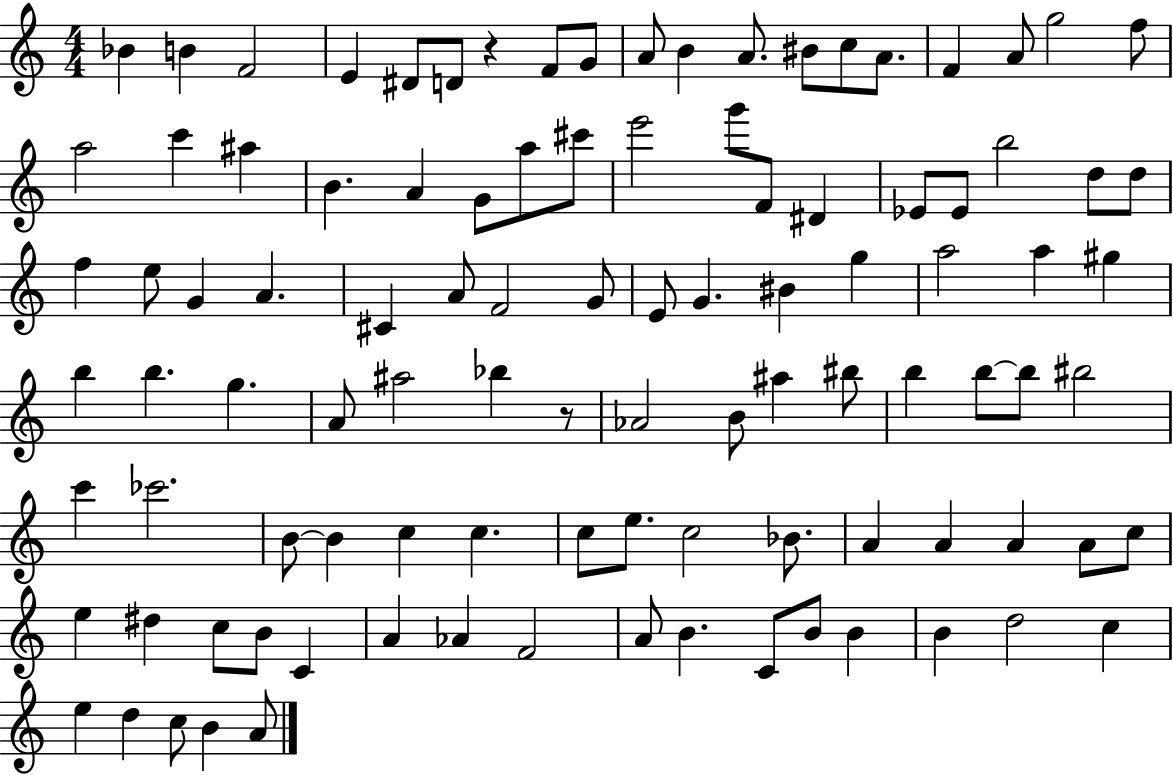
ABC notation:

X:1
T:
M:4/4
L:1/8
K:C
_B2 =B2 F4 | E2 ^D =D z2 F G | A B2 A3/2 ^B c A3/2 | F2 A g4 f |
a4 c'2 ^a2 | B3 A2 G a ^c' | e'4 g' F ^D2 | _E _E b4 d d |
f2 e G2 A3 | ^C2 A F4 G | E G3 ^B2 g2 | a4 a2 ^g2 |
b2 b3 g3 | A ^a4 _b2 z | _A4 B ^a2 ^b | b2 b- b ^b4 |
c'2 _c'6 | B- B2 c2 c3 | c e3/2 c4 _B3/2 | A2 A2 A2 A c |
e2 ^d2 c B C2 | A2 _A2 F4 | A B3 C B B2 | B2 d4 c2 |
e2 d2 c B2 A |]